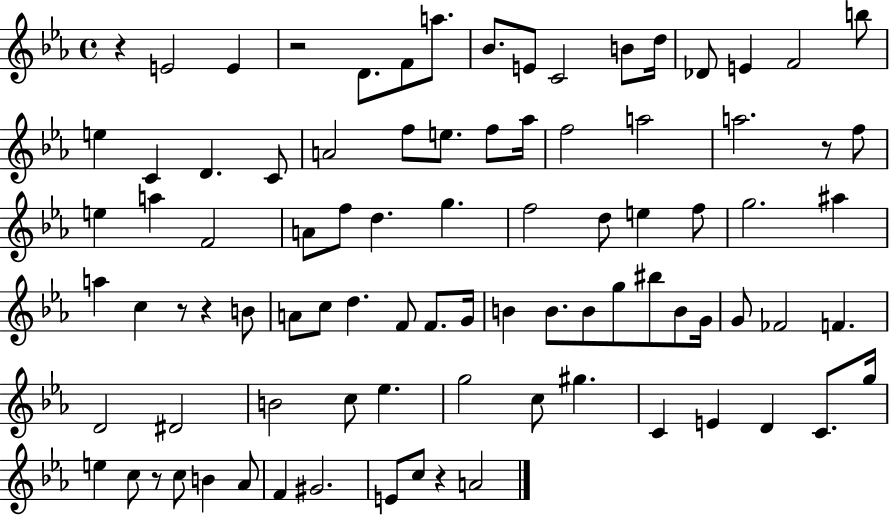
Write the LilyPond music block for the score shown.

{
  \clef treble
  \time 4/4
  \defaultTimeSignature
  \key ees \major
  r4 e'2 e'4 | r2 d'8. f'8 a''8. | bes'8. e'8 c'2 b'8 d''16 | des'8 e'4 f'2 b''8 | \break e''4 c'4 d'4. c'8 | a'2 f''8 e''8. f''8 aes''16 | f''2 a''2 | a''2. r8 f''8 | \break e''4 a''4 f'2 | a'8 f''8 d''4. g''4. | f''2 d''8 e''4 f''8 | g''2. ais''4 | \break a''4 c''4 r8 r4 b'8 | a'8 c''8 d''4. f'8 f'8. g'16 | b'4 b'8. b'8 g''8 bis''8 b'8 g'16 | g'8 fes'2 f'4. | \break d'2 dis'2 | b'2 c''8 ees''4. | g''2 c''8 gis''4. | c'4 e'4 d'4 c'8. g''16 | \break e''4 c''8 r8 c''8 b'4 aes'8 | f'4 gis'2. | e'8 c''8 r4 a'2 | \bar "|."
}